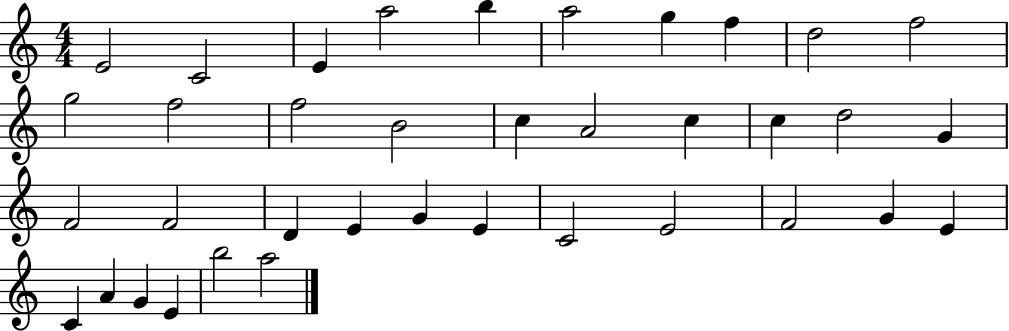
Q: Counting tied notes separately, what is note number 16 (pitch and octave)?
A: A4